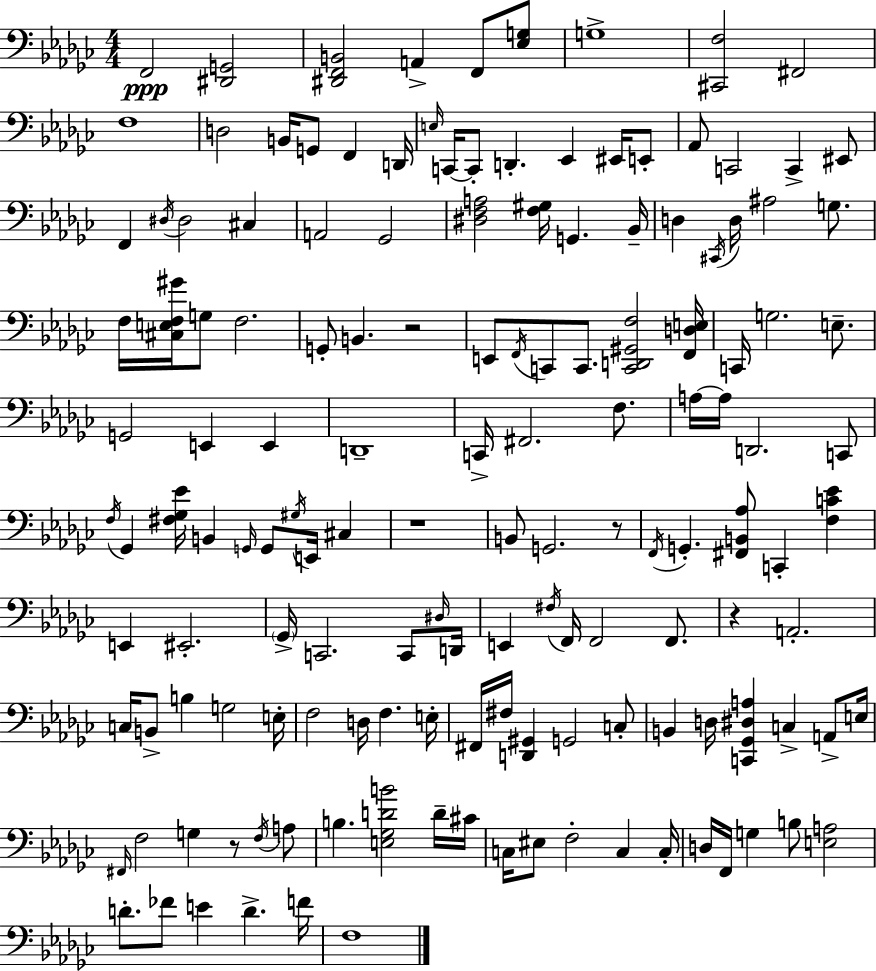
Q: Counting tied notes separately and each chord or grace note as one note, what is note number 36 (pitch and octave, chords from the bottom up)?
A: Bb2